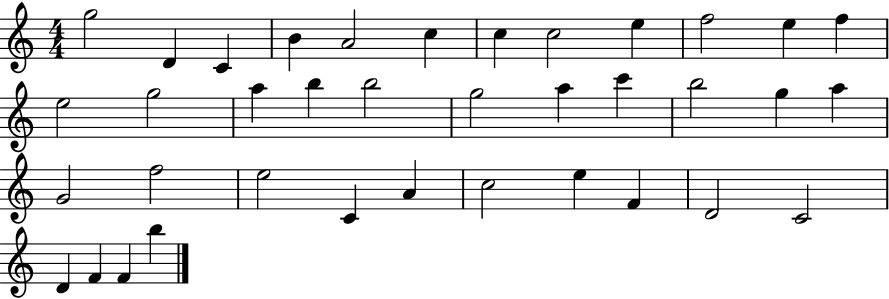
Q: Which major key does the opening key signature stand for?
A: C major